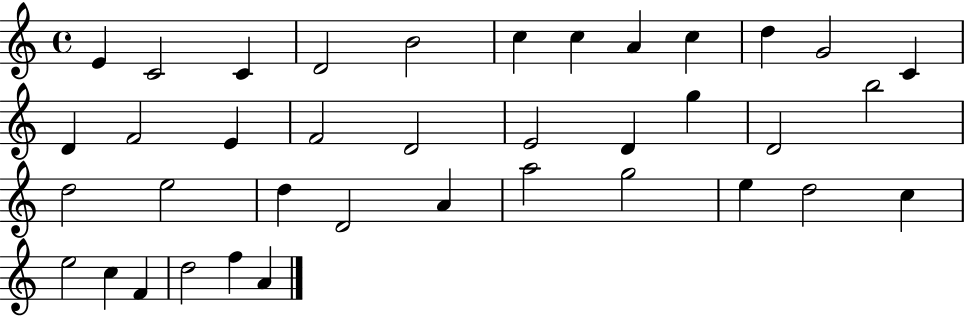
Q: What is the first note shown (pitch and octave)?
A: E4